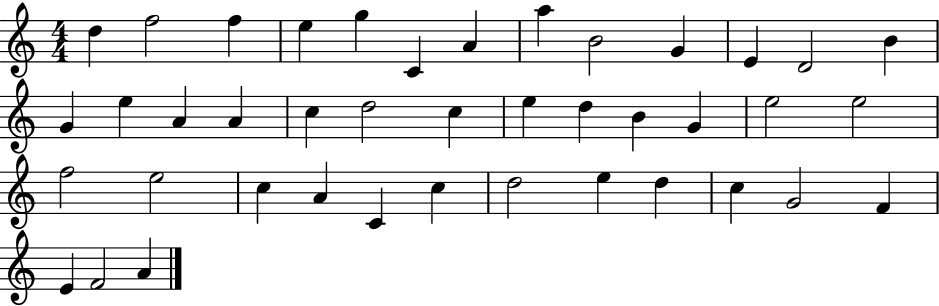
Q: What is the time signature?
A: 4/4